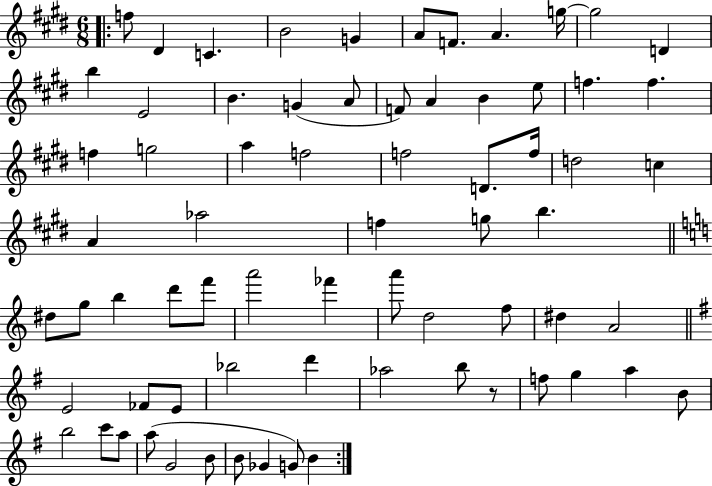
{
  \clef treble
  \numericTimeSignature
  \time 6/8
  \key e \major
  \repeat volta 2 { \bar ".|:" f''8 dis'4 c'4. | b'2 g'4 | a'8 f'8. a'4. g''16~ | g''2 d'4 | \break b''4 e'2 | b'4. g'4( a'8 | f'8) a'4 b'4 e''8 | f''4. f''4. | \break f''4 g''2 | a''4 f''2 | f''2 d'8. f''16 | d''2 c''4 | \break a'4 aes''2 | f''4 g''8 b''4. | \bar "||" \break \key a \minor dis''8 g''8 b''4 d'''8 f'''8 | a'''2 fes'''4 | a'''8 d''2 f''8 | dis''4 a'2 | \break \bar "||" \break \key e \minor e'2 fes'8 e'8 | bes''2 d'''4 | aes''2 b''8 r8 | f''8 g''4 a''4 b'8 | \break b''2 c'''8 a''8 | a''8( g'2 b'8 | b'8 ges'4 g'8) b'4 | }
}